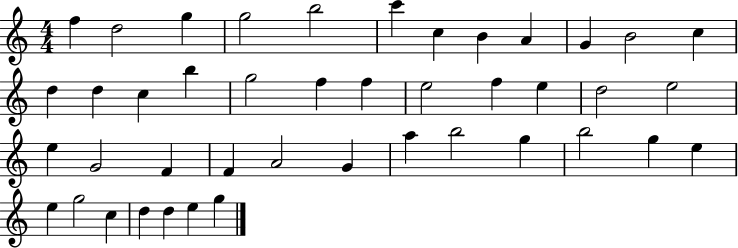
{
  \clef treble
  \numericTimeSignature
  \time 4/4
  \key c \major
  f''4 d''2 g''4 | g''2 b''2 | c'''4 c''4 b'4 a'4 | g'4 b'2 c''4 | \break d''4 d''4 c''4 b''4 | g''2 f''4 f''4 | e''2 f''4 e''4 | d''2 e''2 | \break e''4 g'2 f'4 | f'4 a'2 g'4 | a''4 b''2 g''4 | b''2 g''4 e''4 | \break e''4 g''2 c''4 | d''4 d''4 e''4 g''4 | \bar "|."
}